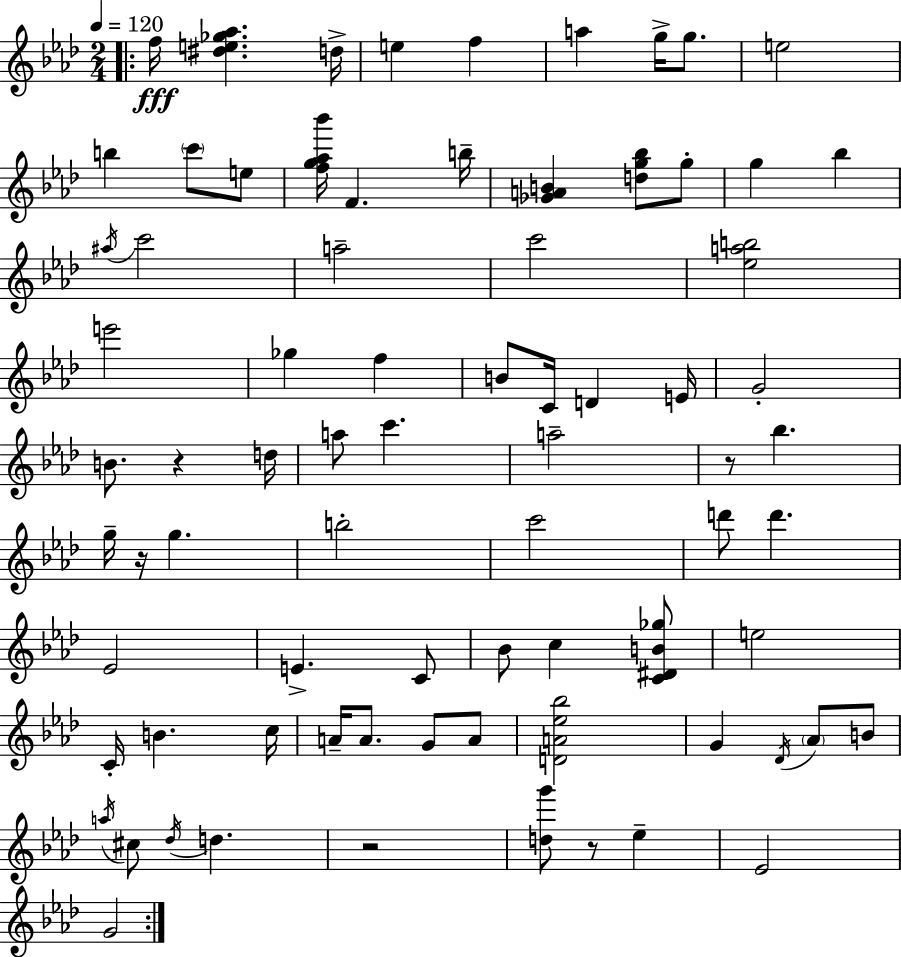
F5/s [D#5,E5,Gb5,Ab5]/q. D5/s E5/q F5/q A5/q G5/s G5/e. E5/h B5/q C6/e E5/e [F5,G5,Ab5,Bb6]/s F4/q. B5/s [Gb4,A4,B4]/q [D5,G5,Bb5]/e G5/e G5/q Bb5/q {A#5/s} C6/h A5/h C6/h [Eb5,A5,B5]/h E6/h Gb5/q F5/q B4/e C4/s D4/q E4/s G4/h B4/e. R/q D5/s A5/e C6/q. A5/h R/e Bb5/q. G5/s R/s G5/q. B5/h C6/h D6/e D6/q. Eb4/h E4/q. C4/e Bb4/e C5/q [C4,D#4,B4,Gb5]/e E5/h C4/s B4/q. C5/s A4/s A4/e. G4/e A4/e [D4,A4,Eb5,Bb5]/h G4/q {Db4/s} Ab4/e B4/e {A5/s} C#5/e {Db5/s} D5/q. R/h [D5,G6]/e R/e Eb5/q Eb4/h G4/h